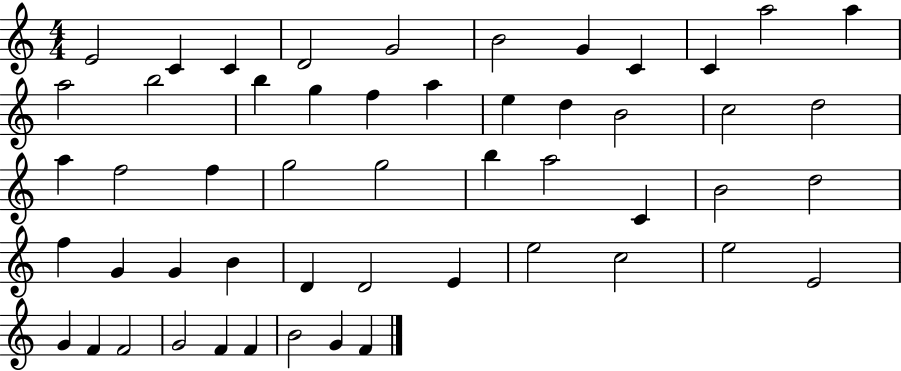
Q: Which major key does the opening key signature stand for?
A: C major